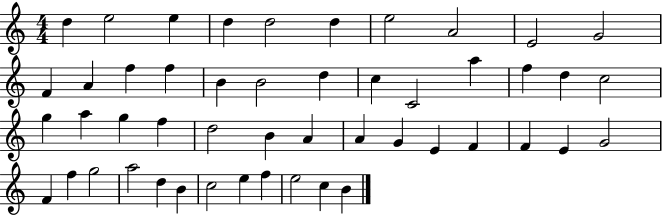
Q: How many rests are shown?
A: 0